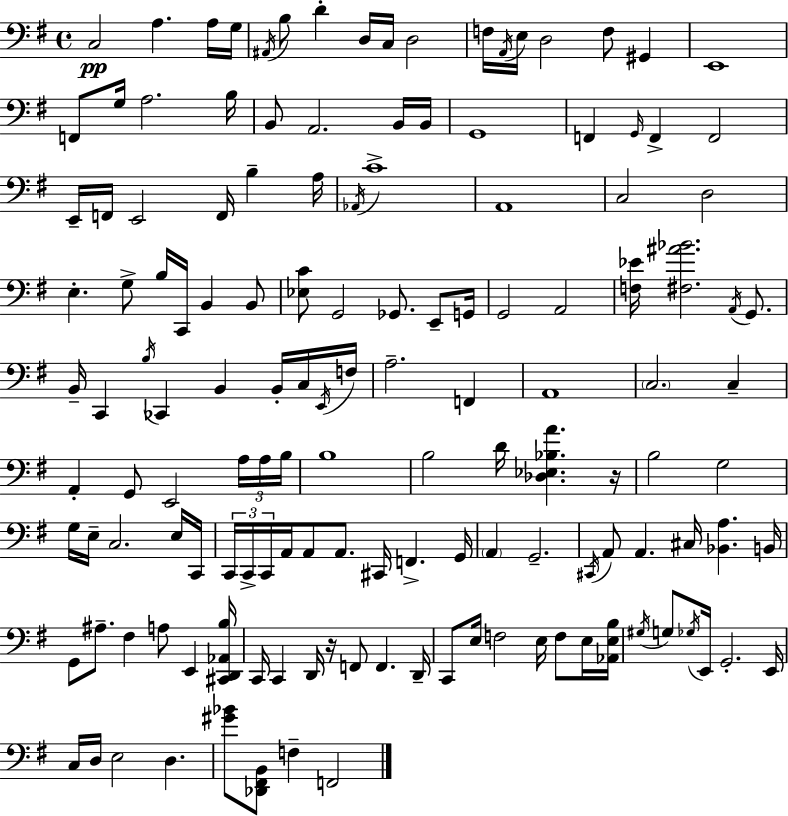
{
  \clef bass
  \time 4/4
  \defaultTimeSignature
  \key g \major
  c2\pp a4. a16 g16 | \acciaccatura { ais,16 } b8 d'4-. d16 c16 d2 | f16 \acciaccatura { a,16 } e16 d2 f8 gis,4 | e,1 | \break f,8 g16 a2. b16 | b,8 a,2. b,16 b,16 | g,1 | f,4 \grace { g,16 } f,4-> f,2 | \break e,16-- f,16 e,2 f,16 b4-- a16 | \acciaccatura { aes,16 } c'1-> | a,1 | c2 d2 | \break e4.-. g8-> b16 c,16 b,4 b,8 | <ees c'>8 g,2 ges,8. e,8-- g,16 | g,2 a,2 | <f ees'>16 <fis ais' bes'>2. \acciaccatura { a,16 } g,8. | \break b,16-- c,4 \acciaccatura { b16 } ces,4 b,4 b,16-. c16 \acciaccatura { e,16 } f16 | a2.-- f,4 | a,1 | \parenthesize c2. c4-- | \break a,4-. g,8 e,2 \tuplet 3/2 { a16 a16 b16 } | b1 | b2 d'16 <des ees bes a'>4. r16 | b2 g2 | \break g16 e16-- c2. e16 c,16 | \tuplet 3/2 { c,16 c,16-> c,16 } a,16 a,8 a,8. cis,16 f,4.-> g,16 | \parenthesize a,4 g,2.-- | \acciaccatura { cis,16 } a,8 a,4. cis16 <bes, a>4. b,16 | \break g,8 ais8.-- fis4 a8 e,4 <cis, d, aes, b>16 | c,16 c,4 d,16 r16 f,8 f,4. d,16-- | c,8 e16 f2 e16 f8 e16 <aes, e b>16 | \acciaccatura { gis16 } g8 \acciaccatura { ges16 } e,16 g,2.-. e,16 | \break c16 d16 e2 d4. | <gis' bes'>8 <des, fis, b,>8 f4-- f,2 | \bar "|."
}